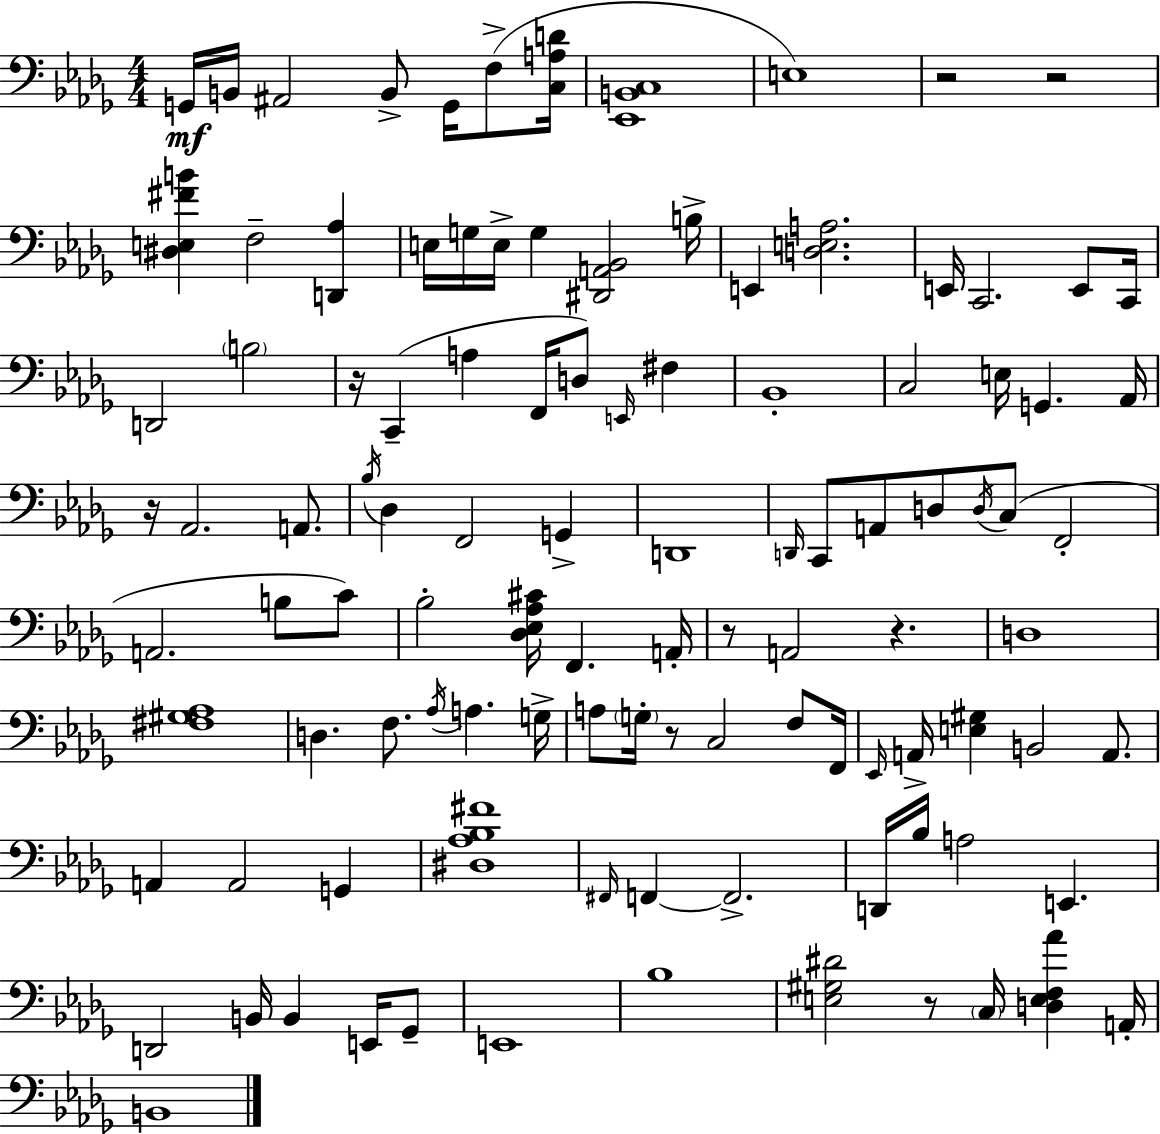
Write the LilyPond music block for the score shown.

{
  \clef bass
  \numericTimeSignature
  \time 4/4
  \key bes \minor
  g,16\mf b,16 ais,2 b,8-> g,16 f8->( <c a d'>16 | <ees, b, c>1 | e1) | r2 r2 | \break <dis e fis' b'>4 f2-- <d, aes>4 | e16 g16 e16-> g4 <dis, a, bes,>2 b16-> | e,4 <d e a>2. | e,16 c,2. e,8 c,16 | \break d,2 \parenthesize b2 | r16 c,4--( a4 f,16 d8) \grace { e,16 } fis4 | bes,1-. | c2 e16 g,4. aes,16 | \break r16 aes,2. a,8. | \acciaccatura { bes16 } des4 f,2 g,4-> | d,1 | \grace { d,16 } c,8 a,8 d8 \acciaccatura { d16 } c8( f,2-. | \break a,2. b8 c'8) | bes2-. <des ees aes cis'>16 f,4. a,16-. | r8 a,2 r4. | d1 | \break <fis gis aes>1 | d4. f8. \acciaccatura { aes16 } a4. g16-> | a8 \parenthesize g16-. r8 c2 f8 f,16 | \grace { ees,16 } a,16-> <e gis>4 b,2 a,8. | \break a,4 a,2 g,4 | <dis aes bes fis'>1 | \grace { fis,16 } f,4~ f,2.-> | d,16 bes16 a2 e,4. | \break d,2 b,16 b,4 e,16 ges,8-- | e,1 | bes1 | <e gis dis'>2 r8 \parenthesize c16 <d e f aes'>4 a,16-. | \break b,1 | \bar "|."
}